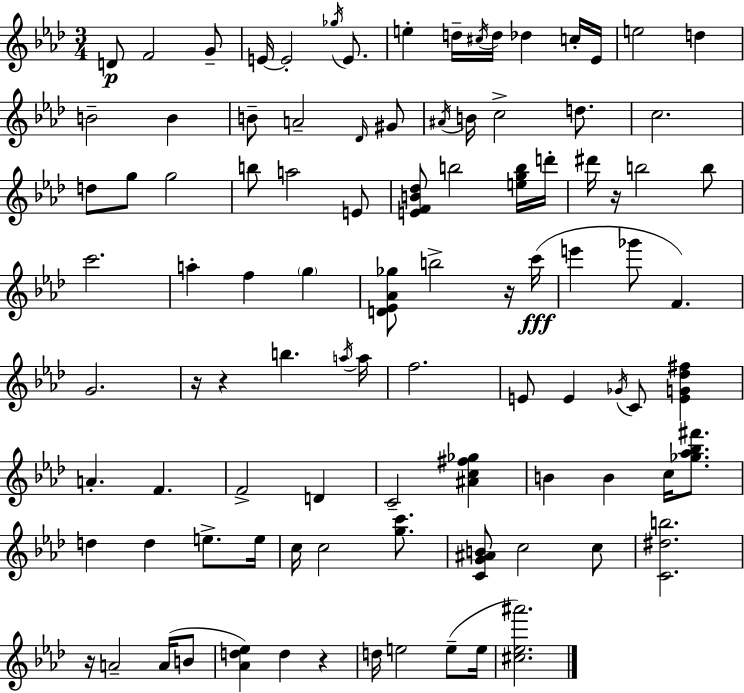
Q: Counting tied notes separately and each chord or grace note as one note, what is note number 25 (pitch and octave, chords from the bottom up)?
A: C5